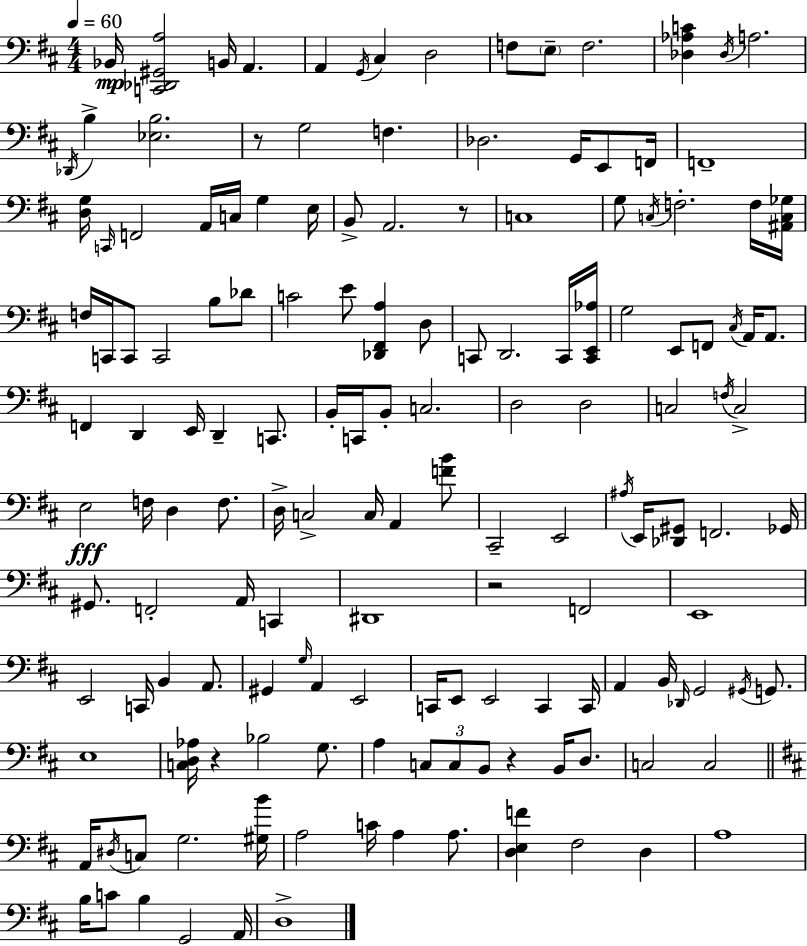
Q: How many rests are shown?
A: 5